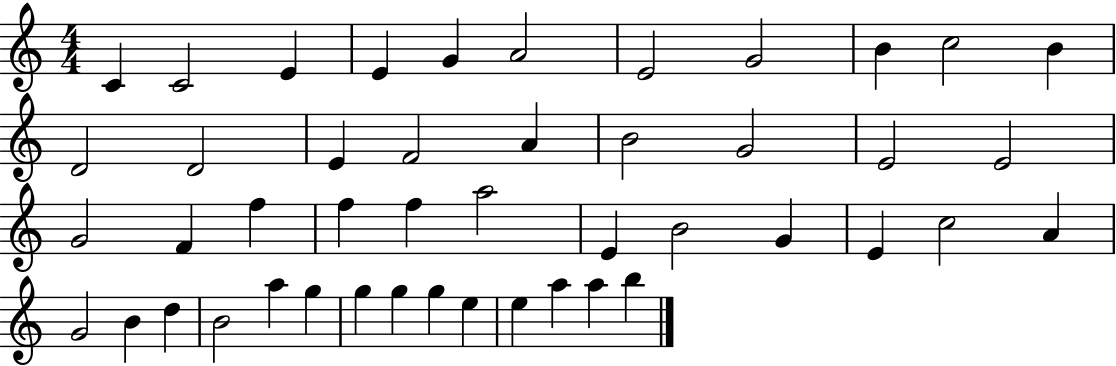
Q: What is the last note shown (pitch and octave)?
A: B5